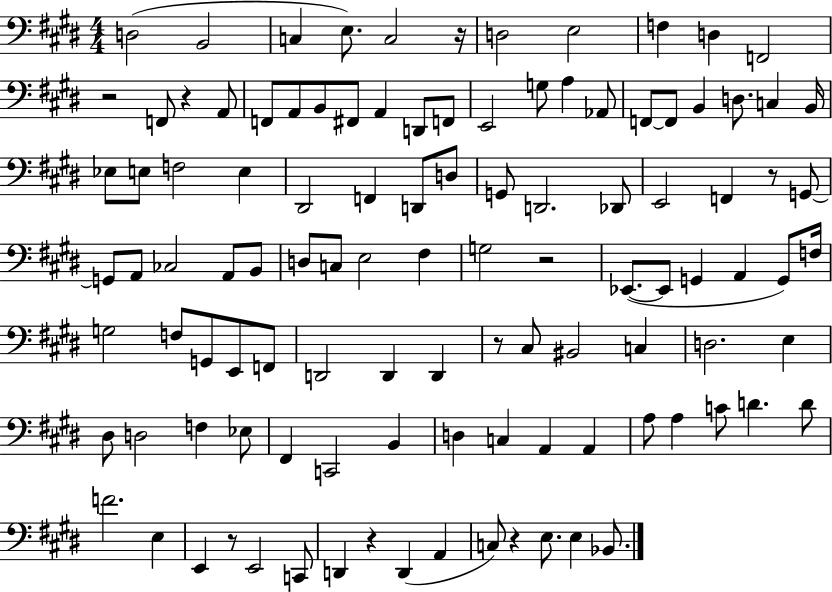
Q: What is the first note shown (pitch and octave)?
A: D3